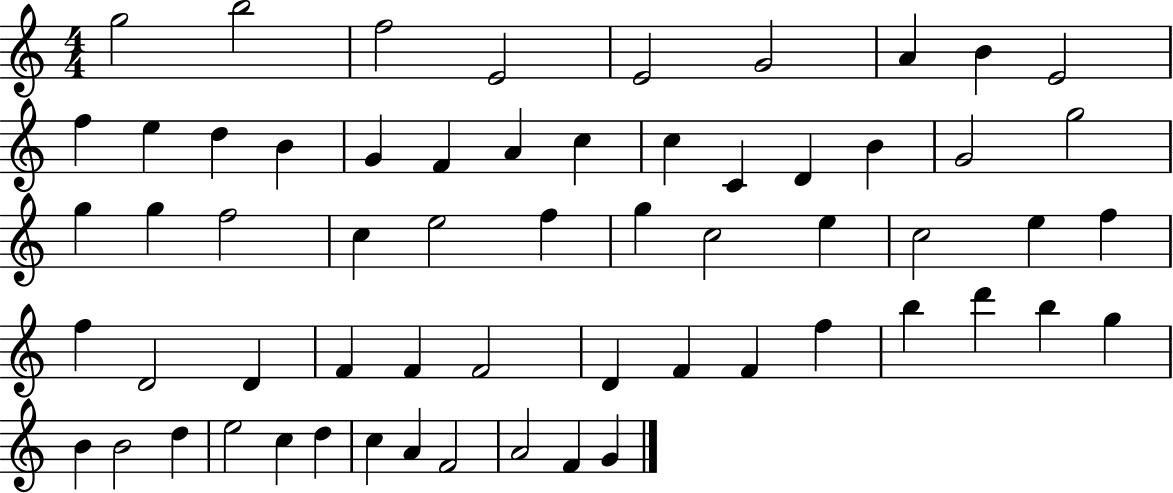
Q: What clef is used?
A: treble